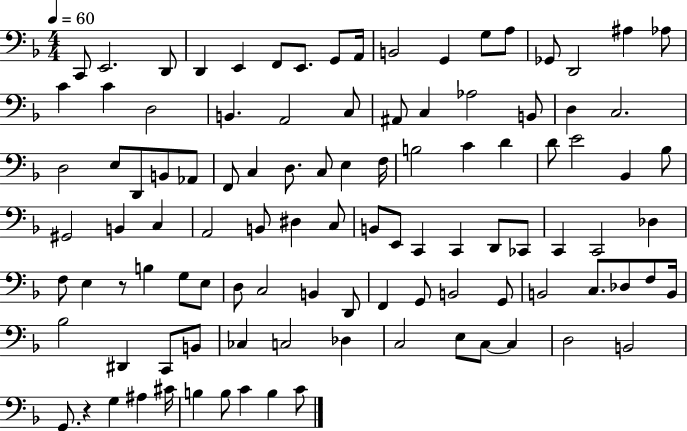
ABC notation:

X:1
T:
M:4/4
L:1/8
Q:1/4=60
K:F clef=bass
C,, E,,6 D,, | D,,2 E,,2 F,, E,,3/2 G,, A,,/2 | =B,,4 G,,2 G, A, | _G,, D,,4 ^A,2 _A, |
C2 C2 D,4 | =B,,3 A,,4 C, | ^A,, C,2 _A,4 =B,, | D,2 C,6 |
D,4 E, D,, =B,, _A,, | F,, C,2 D,3/2 C, E,2 F,/2 | =B,4 C2 D2 | D E4 B,,2 B, |
^G,,4 =B,,2 C,2 | A,,4 =B,, ^D,2 C, | =B,, E,, C,,2 C,,2 D,, _C,, | C,,2 C,,4 _D,2 |
F, E,2 z =B,2 G, E, | D, C,4 =B,,2 D,, | F,,2 G,, =B,,4 G,, | =B,,4 C,3/2 _D, F, =B,,/2 |
B,4 ^D,,2 C,, =B,, | _C,2 =C,4 _D,2 | C,4 E, C,- C,2 | D,4 =B,,4 |
G,,3/2 z2 G,2 ^A,2 ^C/2 | =B,2 =B, C2 =B,2 C |]